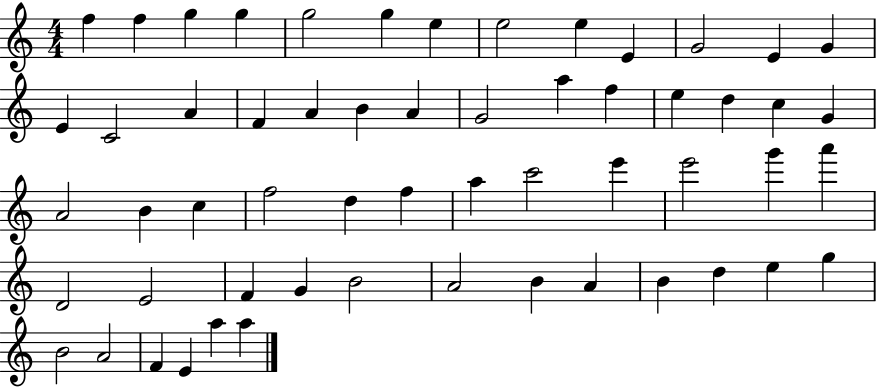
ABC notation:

X:1
T:
M:4/4
L:1/8
K:C
f2 f2 g2 g2 | g4 g2 e2 | e4 e2 E2 | G4 E2 G2 |
E2 C4 A2 | F2 A2 B2 A2 | G4 a2 f2 | e2 d2 c2 G2 |
A4 B2 c2 | f4 d2 f2 | a2 c'4 e'2 | e'4 g'2 a'2 |
D4 E4 | F2 G2 B4 | A4 B2 A2 | B2 d2 e2 g2 |
B4 A4 | F2 E2 a2 a2 |]